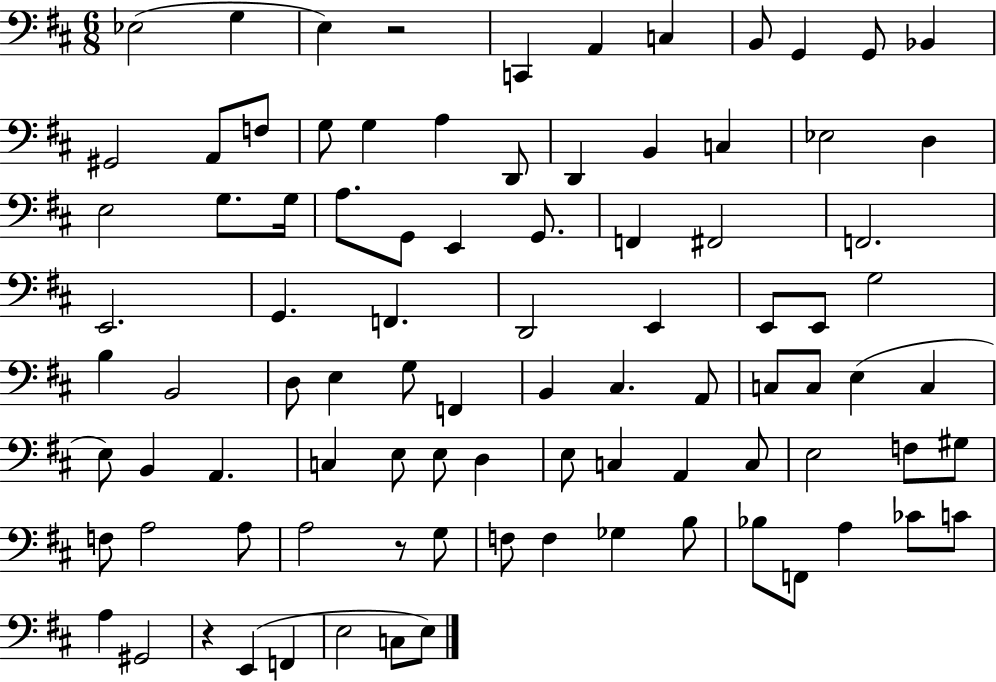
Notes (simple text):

Eb3/h G3/q E3/q R/h C2/q A2/q C3/q B2/e G2/q G2/e Bb2/q G#2/h A2/e F3/e G3/e G3/q A3/q D2/e D2/q B2/q C3/q Eb3/h D3/q E3/h G3/e. G3/s A3/e. G2/e E2/q G2/e. F2/q F#2/h F2/h. E2/h. G2/q. F2/q. D2/h E2/q E2/e E2/e G3/h B3/q B2/h D3/e E3/q G3/e F2/q B2/q C#3/q. A2/e C3/e C3/e E3/q C3/q E3/e B2/q A2/q. C3/q E3/e E3/e D3/q E3/e C3/q A2/q C3/e E3/h F3/e G#3/e F3/e A3/h A3/e A3/h R/e G3/e F3/e F3/q Gb3/q B3/e Bb3/e F2/e A3/q Cb4/e C4/e A3/q G#2/h R/q E2/q F2/q E3/h C3/e E3/e